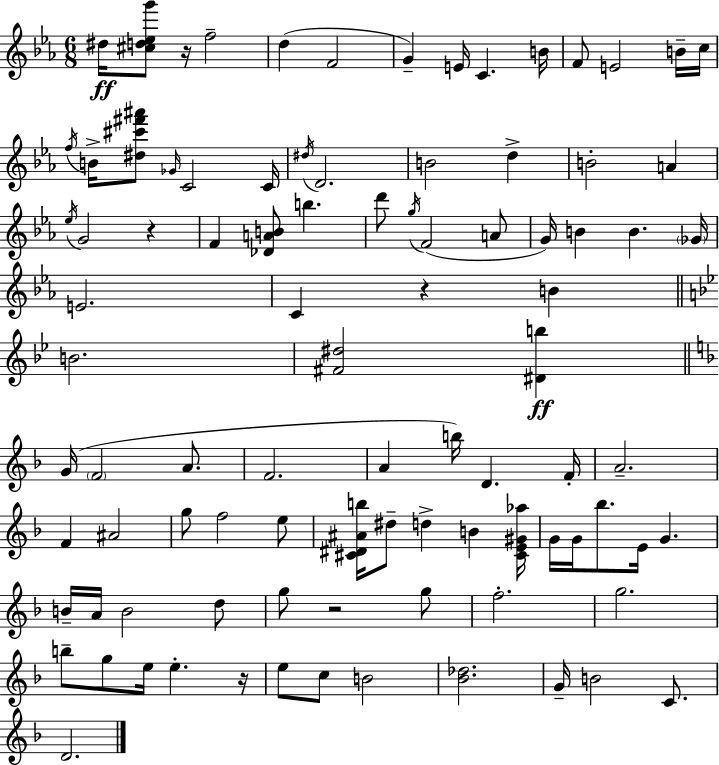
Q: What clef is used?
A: treble